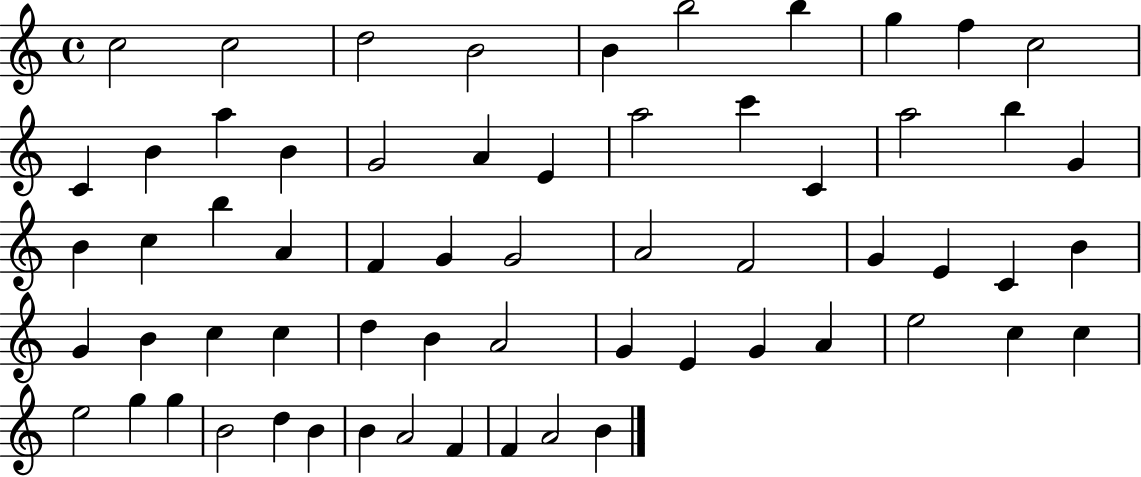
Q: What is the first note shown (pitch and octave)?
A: C5